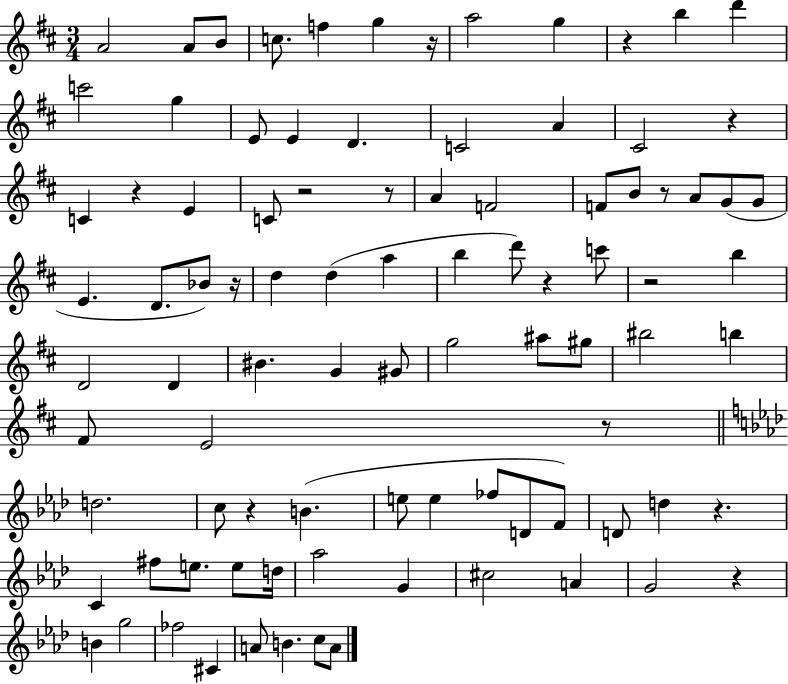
A4/h A4/e B4/e C5/e. F5/q G5/q R/s A5/h G5/q R/q B5/q D6/q C6/h G5/q E4/e E4/q D4/q. C4/h A4/q C#4/h R/q C4/q R/q E4/q C4/e R/h R/e A4/q F4/h F4/e B4/e R/e A4/e G4/e G4/e E4/q. D4/e. Bb4/e R/s D5/q D5/q A5/q B5/q D6/e R/q C6/e R/h B5/q D4/h D4/q B#4/q. G4/q G#4/e G5/h A#5/e G#5/e B#5/h B5/q F#4/e E4/h R/e D5/h. C5/e R/q B4/q. E5/e E5/q Fb5/e D4/e F4/e D4/e D5/q R/q. C4/q F#5/e E5/e. E5/e D5/s Ab5/h G4/q C#5/h A4/q G4/h R/q B4/q G5/h Fb5/h C#4/q A4/e B4/q. C5/e A4/e